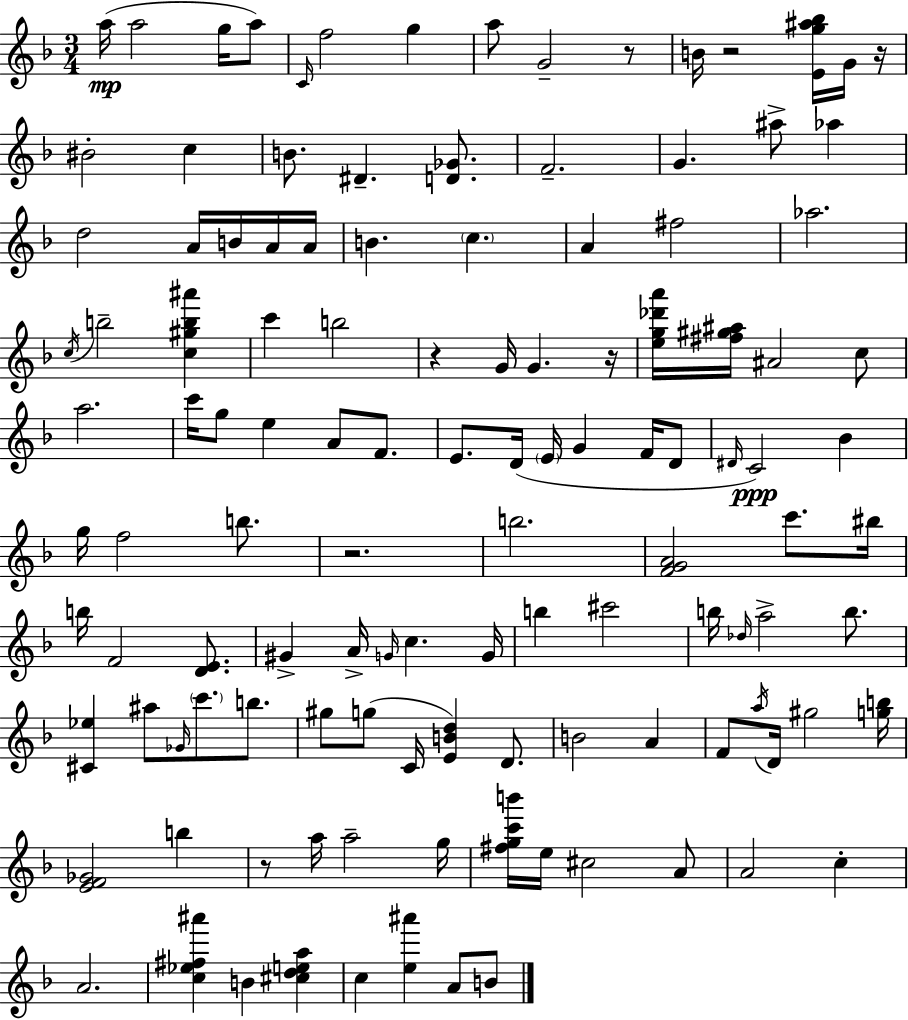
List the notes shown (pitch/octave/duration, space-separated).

A5/s A5/h G5/s A5/e {C4/s} F5/h G5/q A5/e G4/h R/e B4/s R/h [E4,G5,A#5,Bb5]/s G4/s R/s B#4/h C5/q B4/e. D#4/q. [D4,Gb4]/e. F4/h. G4/q. A#5/e Ab5/q D5/h A4/s B4/s A4/s A4/s B4/q. C5/q. A4/q F#5/h Ab5/h. {C5/s} B5/h [C5,G#5,B5,A#6]/q C6/q B5/h R/q G4/s G4/q. R/s [E5,G5,Db6,A6]/s [F#5,G#5,A#5]/s A#4/h C5/e A5/h. C6/s G5/e E5/q A4/e F4/e. E4/e. D4/s E4/s G4/q F4/s D4/e {D#4/s} C4/h Bb4/q G5/s F5/h B5/e. R/h. B5/h. [F4,G4,A4]/h C6/e. B#5/s B5/s F4/h [D4,E4]/e. G#4/q A4/s {G4/s} C5/q. G4/s B5/q C#6/h B5/s {Db5/s} A5/h B5/e. [C#4,Eb5]/q A#5/e {Gb4/s} C6/e. B5/e. G#5/e G5/e C4/s [E4,B4,D5]/q D4/e. B4/h A4/q F4/e {A5/s} D4/s G#5/h [G5,B5]/s [E4,F4,Gb4]/h B5/q R/e A5/s A5/h G5/s [F#5,G5,C6,B6]/s E5/s C#5/h A4/e A4/h C5/q A4/h. [C5,Eb5,F#5,A#6]/q B4/q [C#5,D5,E5,A5]/q C5/q [E5,A#6]/q A4/e B4/e